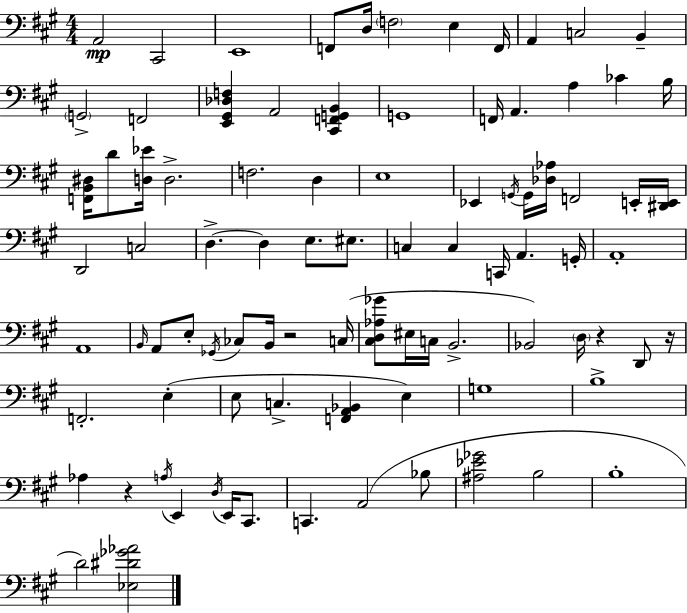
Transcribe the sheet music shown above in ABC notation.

X:1
T:
M:4/4
L:1/8
K:A clef=bass
!mp!A,,4 C,,4 | E,,8 | =F,, D,/2 =F,4 E,2 =F,,/2 | A,,2 =C,4 !tenuto!B,,2 |
!accent!=G,,4 =F,,4 | [E,,G,,_D,=F,]2 A,,4 [C,,=F,,=G,,B,,]2 | =G,,8 | =F,,/2 A,,3 A,2 _C2 B,/2 |
[=F,,B,,^D,]/2 =D [=D,_E]/2 !accent!=D,6 | =F,6 D,2 | E,8 | _E,,2 {/=G,,/2} =G,,/2 [_D,_A,]/2 =F,,4 .=E,,/2 [^D,,=E,,]/2 |
D,,4 =C,4 | !accent!D,3- D,2 E,3/2 ^E,3/2 | =C,2 =C,2 =C,,/2 A,,3 .=G,,/2 | .A,,8 |
A,,8 | {B,,/2} A,, .E, {/_G,,/2} _C, B,,/2 z4 (=C,/2 | [C,D,_A,_G] ^E,/2 =C,/2 !accent!B,,6 | _B,,4) D,/2 z2 D,, z/2 |
.=F,,6 (.E,2 | E, !accent!=C,3 [=F,,A,,_B,,]2 E,2) | =G,8 | !accent!B,8 |
_A,2 z2 {/=A,/2} E,,2 {/D,/2} E,,/2 C,,3/2 | =C,,3 (A,,4 _B, | [^A,_E_G]4 B,4 | .B,8 |
D4) [_E,^D_G_A]4 |]